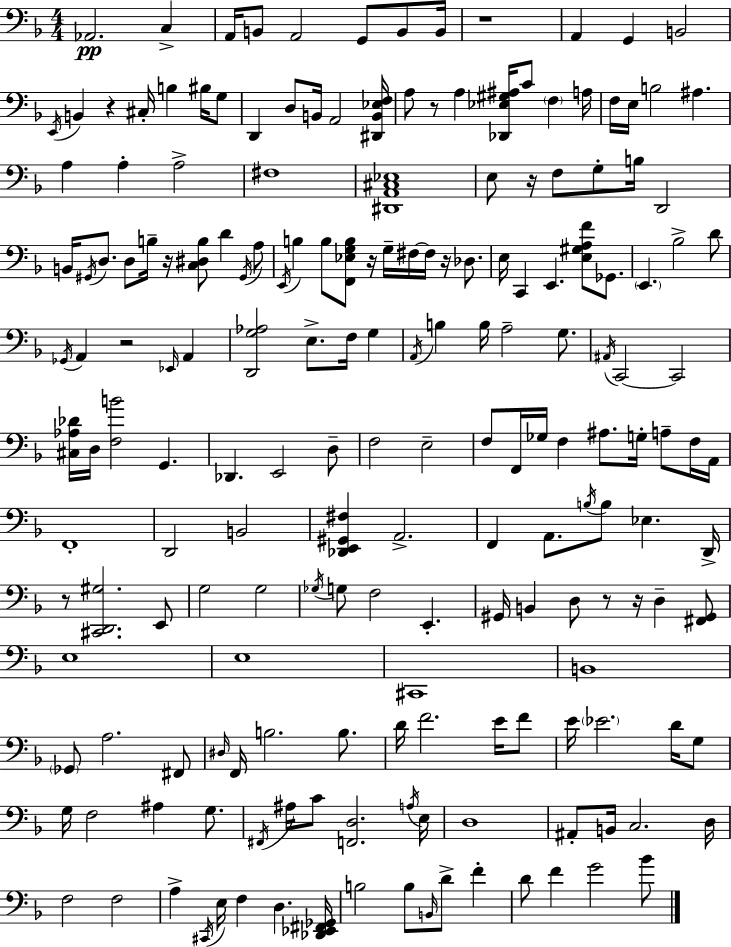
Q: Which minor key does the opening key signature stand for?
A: D minor